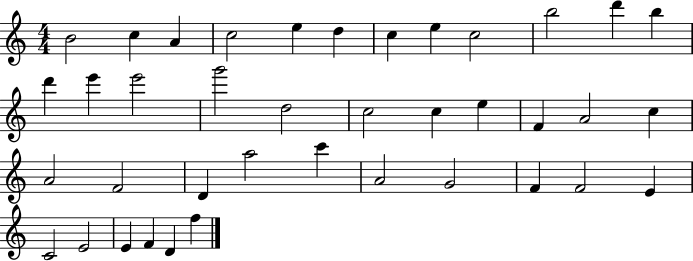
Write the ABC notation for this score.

X:1
T:
M:4/4
L:1/8
K:C
B4 c2 A2 | c4 e2 d2 | c2 e2 c4 | b4 d'2 b2 |
d'2 e'2 e'4 | g'4 d4 | c4 c2 e2 | F2 A4 c2 |
A4 F4 | D2 a4 c'2 | A4 G4 | F2 F4 E2 |
C4 E4 | E2 F2 D2 f2 |]